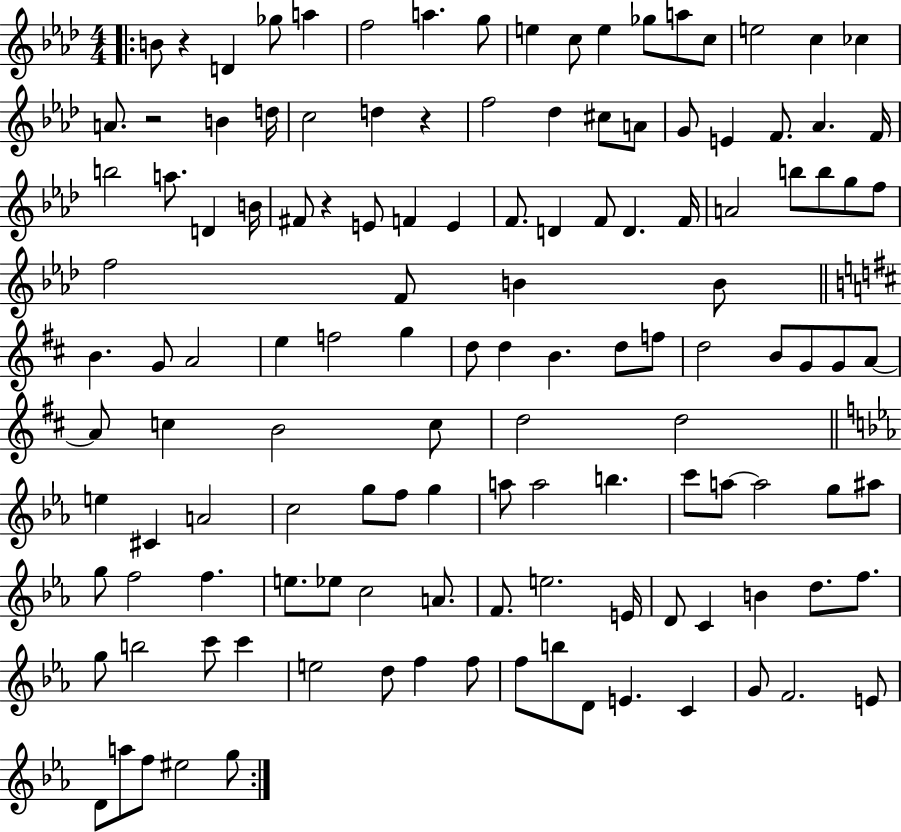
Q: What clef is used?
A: treble